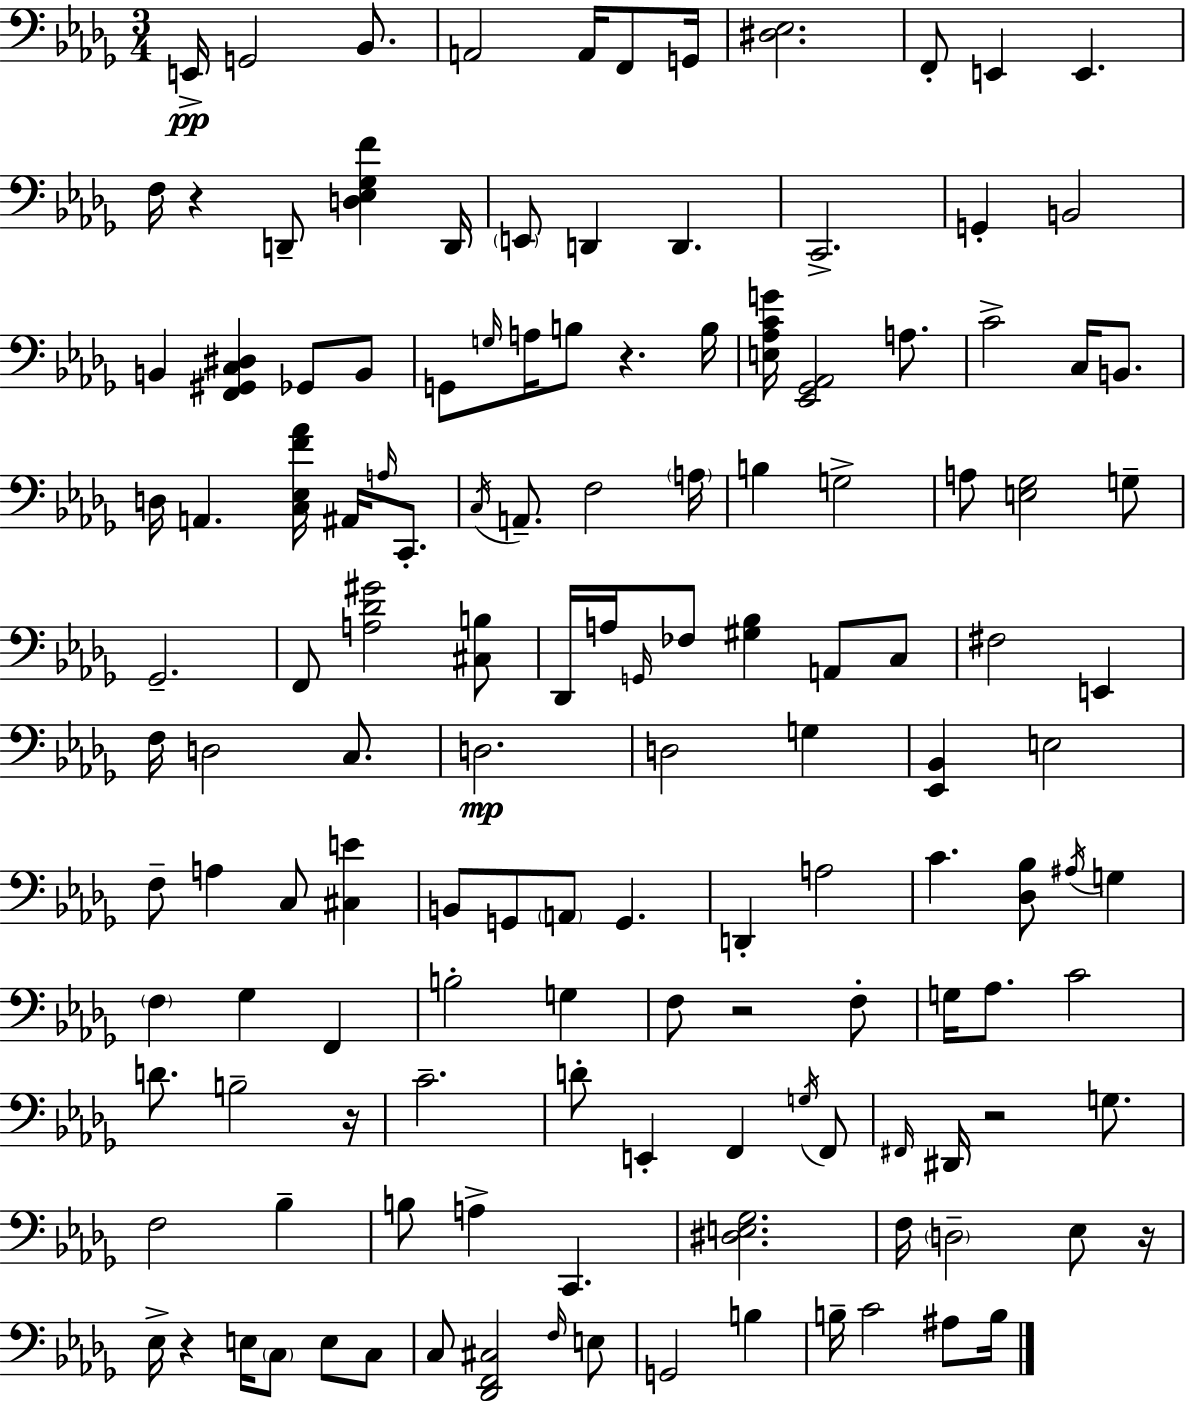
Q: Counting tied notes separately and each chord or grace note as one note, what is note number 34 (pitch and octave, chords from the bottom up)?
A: C4